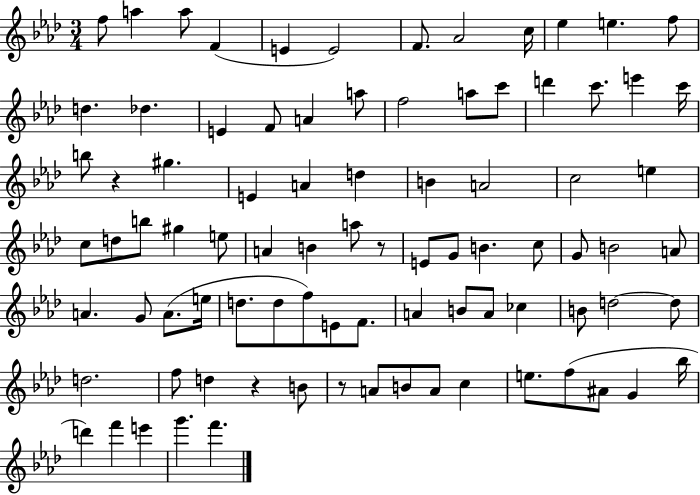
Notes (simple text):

F5/e A5/q A5/e F4/q E4/q E4/h F4/e. Ab4/h C5/s Eb5/q E5/q. F5/e D5/q. Db5/q. E4/q F4/e A4/q A5/e F5/h A5/e C6/e D6/q C6/e. E6/q C6/s B5/e R/q G#5/q. E4/q A4/q D5/q B4/q A4/h C5/h E5/q C5/e D5/e B5/e G#5/q E5/e A4/q B4/q A5/e R/e E4/e G4/e B4/q. C5/e G4/e B4/h A4/e A4/q. G4/e A4/e. E5/s D5/e. D5/e F5/e E4/e F4/e. A4/q B4/e A4/e Cb5/q B4/e D5/h D5/e D5/h. F5/e D5/q R/q B4/e R/e A4/e B4/e A4/e C5/q E5/e. F5/e A#4/e G4/q Bb5/s D6/q F6/q E6/q G6/q. F6/q.